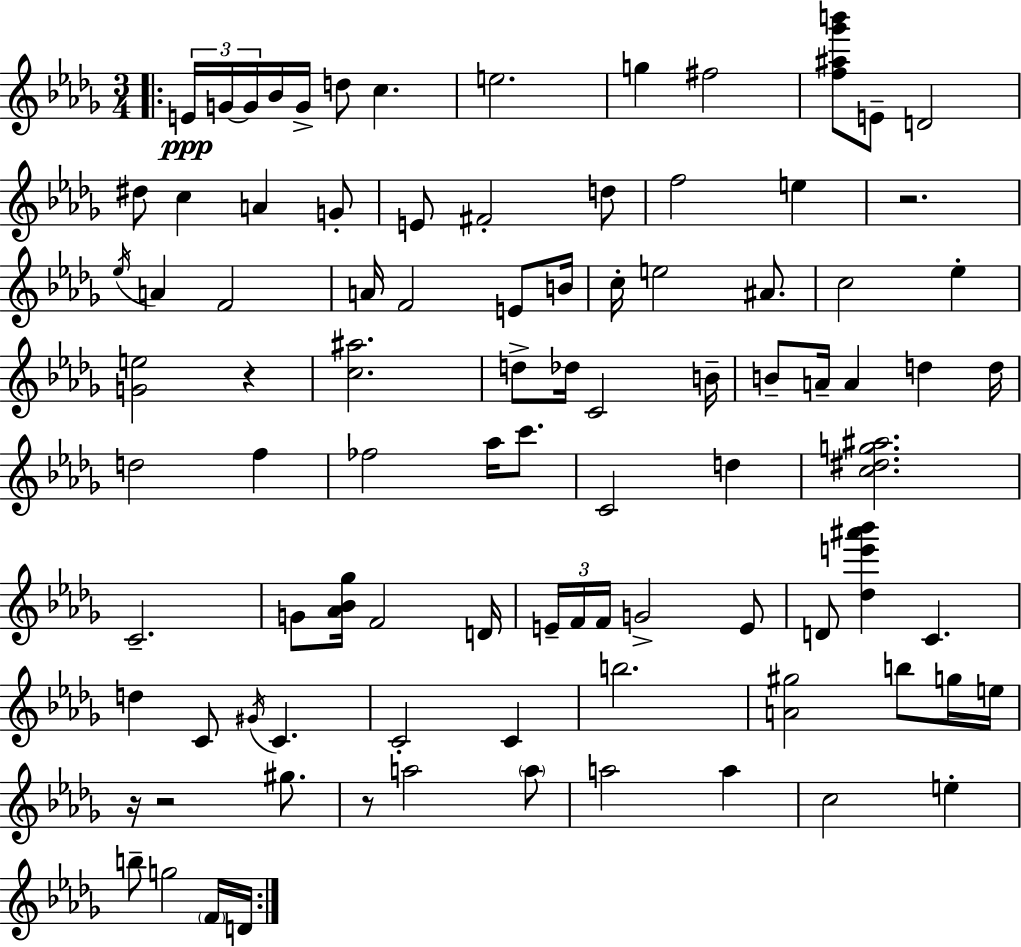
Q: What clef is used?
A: treble